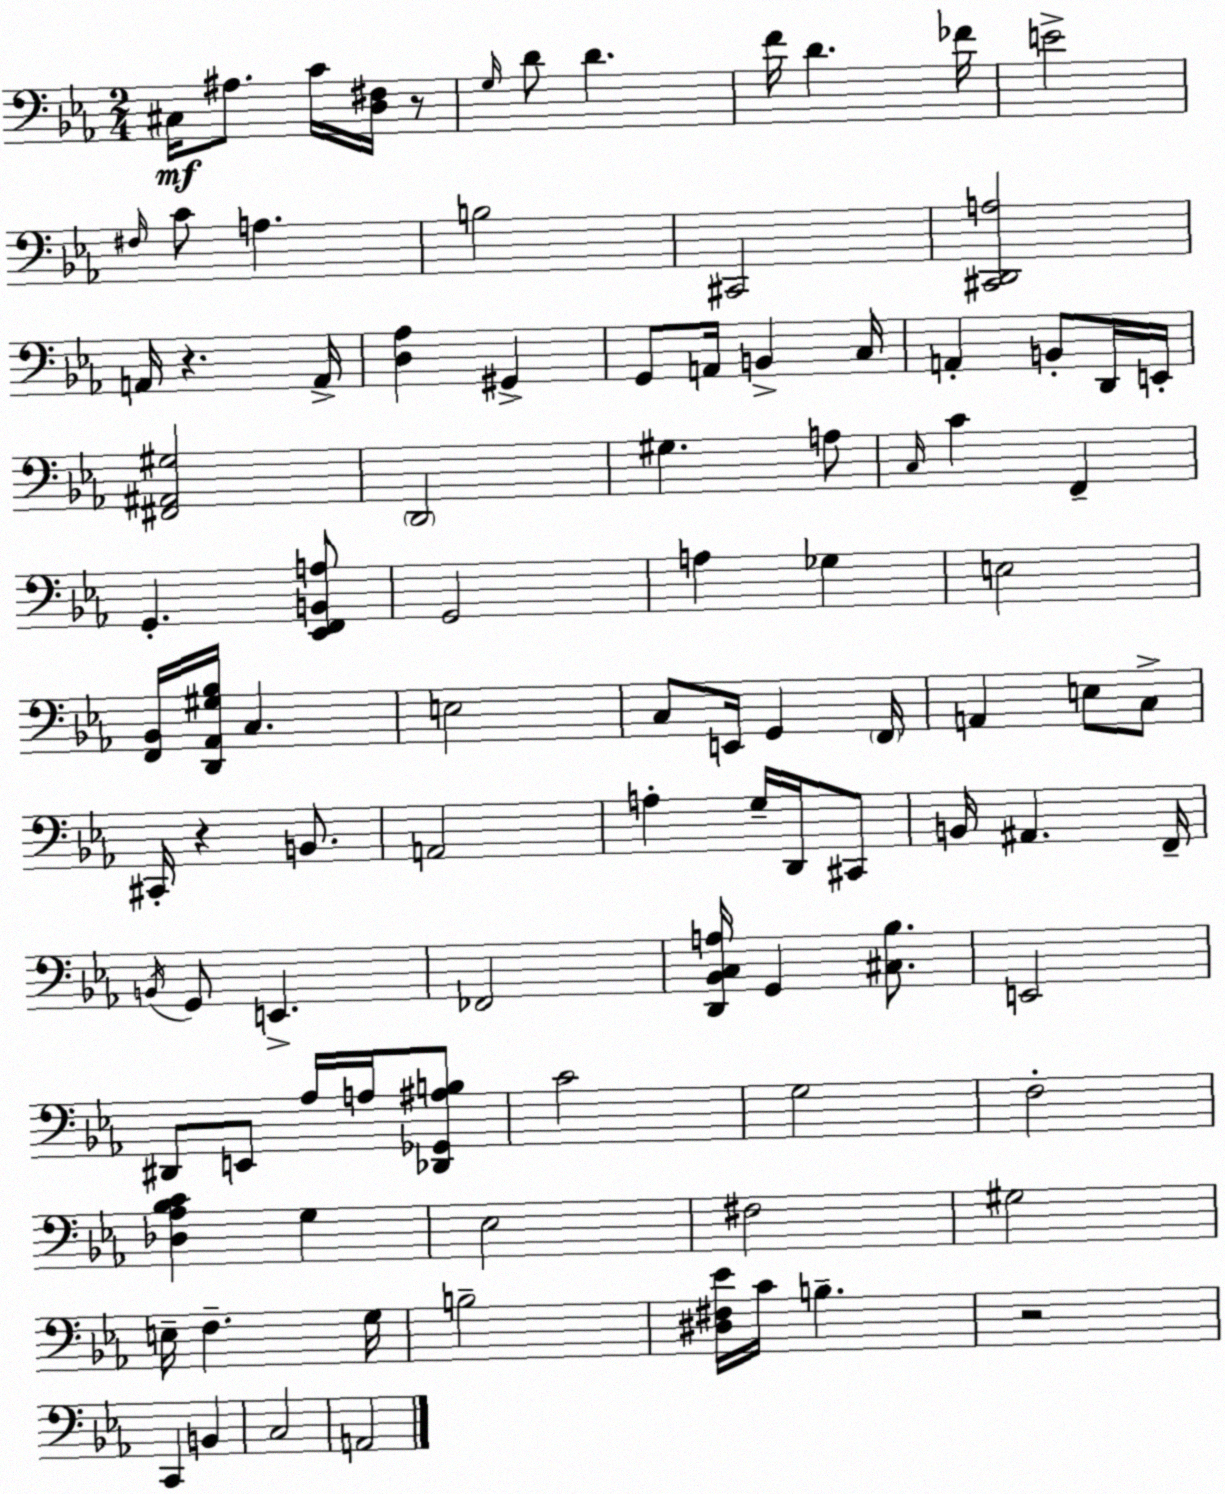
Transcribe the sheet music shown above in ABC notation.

X:1
T:
M:2/4
L:1/8
K:Cm clef=bass
!mf!^C,/2 ^A,3/2 =C/2 [D,^F,]/2 z | {G,/2} D D3 | F/2 D3 _F/2 | !accent!=E4 |
{^F,/2} C =A,3 | =B,4 | ^C,,4 | [^C,,D,,=A,]4 |
=A,,/2 z3 !accent!=A,,/2 | [D,A,]2 !accent!^G,,2 | G,, =A,,/2 !accent!=B,,2 C,/2 | .=A,,2 .=B,, D,,/2 .=E,,/2 |
[^F,,^A,,^G,]4 | D,,4 | ^G,3 =A, | {C,/2} C2 !tenuto!F,,2 |
.G,,3 [E,,F,,=B,,=A,] | G,,4 | =A,2 _G,2 | =E,4 |
[F,,B,,]/2 [D,,A,,^G,B,]/2 C,3 | =E,4 | C, =E,,/2 G,,2 F,,/2 | =A,,2 =E, !accent!C, |
.^C,,/2 z2 =B,,3/2 | =A,,4 | .=A,2 !tenuto!G,/2 D,,/2 ^C,, | =B,,/2 ^A,,3 !tenuto!F,,/2 |
{/=B,,/2} G,, !accent!=E,,3 | _F,,4 | [D,,B,,C,=A,]/2 G,,2 [^C,B,]3/2 | =E,,4 |
^D,, =E,, A,/2 =A,/2 [_D,,_G,,^A,=B,] | C4 | G,4 | .F,4 |
[_D,A,B,C]2 G,2 | E,4 | ^F,4 | ^G,4 |
!tenuto!=E,/2 !tenuto!F,3 G,/2 | !tenuto!=B,4 | [^D,^F,E]/2 C/2 !tenuto!=B,3 | z4 |
C,,2 =B,,2 | C,4 | =A,,4 |]